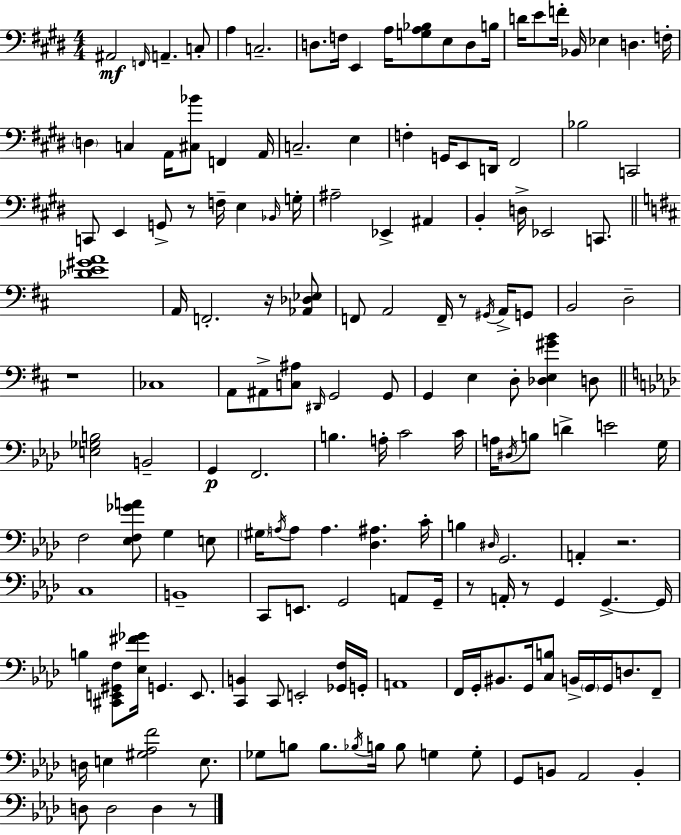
A#2/h {F2/s} A2/q. C3/e A3/q C3/h. D3/e. F3/s E2/q A3/s [G3,A3,Bb3]/e E3/e D3/e B3/s D4/s E4/e F4/s Bb2/s Eb3/q D3/q. F3/s D3/q C3/q A2/s [C#3,Bb4]/e F2/q A2/s C3/h. E3/q F3/q G2/s E2/e D2/s F#2/h Bb3/h C2/h C2/e E2/q G2/e R/e F3/s E3/q {Bb2/s} G3/s A#3/h Eb2/q A#2/q B2/q D3/s Eb2/h C2/e. [Db4,E4,G#4,A4]/w A2/s F2/h. R/s [Ab2,Db3,Eb3]/e F2/e A2/h F2/s R/e {G#2/s} A2/s G2/e B2/h D3/h R/w Cb3/w A2/e A#2/e [C3,A#3]/e {D#2/s} G2/h G2/e G2/q E3/q D3/e [Db3,E3,G#4,B4]/q D3/e [E3,Gb3,B3]/h B2/h G2/q F2/h. B3/q. A3/s C4/h C4/s A3/s {D#3/s} B3/e D4/q E4/h G3/s F3/h [Eb3,F3,Gb4,A4]/e G3/q E3/e G#3/s {A3/s} A3/e A3/q. [Db3,A#3]/q. C4/s B3/q {D#3/s} G2/h. A2/q R/h. C3/w B2/w C2/e E2/e. G2/h A2/e G2/s R/e A2/s R/e G2/q G2/q. G2/s B3/q [C#2,E2,G#2,F3]/e [Eb3,F#4,Gb4]/s G2/q. E2/e. [C2,B2]/q C2/e E2/h [Gb2,F3]/s G2/s A2/w F2/s G2/s B#2/e. G2/s [C3,B3]/e B2/s G2/s G2/s D3/e. F2/e D3/s E3/q [G#3,Ab3,F4]/h E3/e. Gb3/e B3/e B3/e. {Bb3/s} B3/s B3/e G3/q G3/e G2/e B2/e Ab2/h B2/q D3/e D3/h D3/q R/e